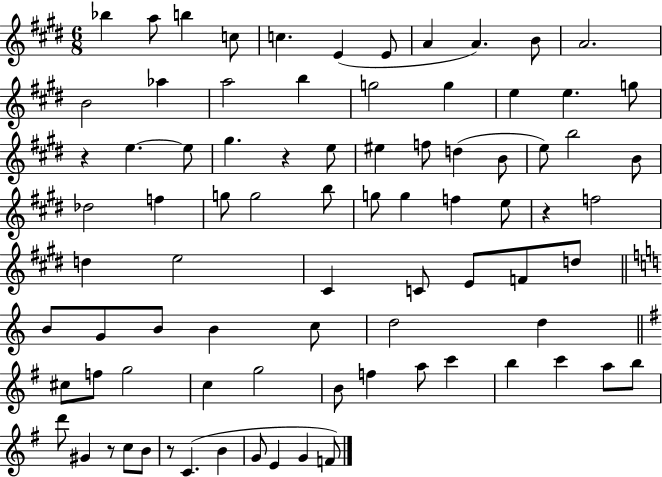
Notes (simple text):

Bb5/q A5/e B5/q C5/e C5/q. E4/q E4/e A4/q A4/q. B4/e A4/h. B4/h Ab5/q A5/h B5/q G5/h G5/q E5/q E5/q. G5/e R/q E5/q. E5/e G#5/q. R/q E5/e E#5/q F5/e D5/q B4/e E5/e B5/h B4/e Db5/h F5/q G5/e G5/h B5/e G5/e G5/q F5/q E5/e R/q F5/h D5/q E5/h C#4/q C4/e E4/e F4/e D5/e B4/e G4/e B4/e B4/q C5/e D5/h D5/q C#5/e F5/e G5/h C5/q G5/h B4/e F5/q A5/e C6/q B5/q C6/q A5/e B5/e D6/e G#4/q R/e C5/e B4/e R/e C4/q. B4/q G4/e E4/q G4/q F4/e